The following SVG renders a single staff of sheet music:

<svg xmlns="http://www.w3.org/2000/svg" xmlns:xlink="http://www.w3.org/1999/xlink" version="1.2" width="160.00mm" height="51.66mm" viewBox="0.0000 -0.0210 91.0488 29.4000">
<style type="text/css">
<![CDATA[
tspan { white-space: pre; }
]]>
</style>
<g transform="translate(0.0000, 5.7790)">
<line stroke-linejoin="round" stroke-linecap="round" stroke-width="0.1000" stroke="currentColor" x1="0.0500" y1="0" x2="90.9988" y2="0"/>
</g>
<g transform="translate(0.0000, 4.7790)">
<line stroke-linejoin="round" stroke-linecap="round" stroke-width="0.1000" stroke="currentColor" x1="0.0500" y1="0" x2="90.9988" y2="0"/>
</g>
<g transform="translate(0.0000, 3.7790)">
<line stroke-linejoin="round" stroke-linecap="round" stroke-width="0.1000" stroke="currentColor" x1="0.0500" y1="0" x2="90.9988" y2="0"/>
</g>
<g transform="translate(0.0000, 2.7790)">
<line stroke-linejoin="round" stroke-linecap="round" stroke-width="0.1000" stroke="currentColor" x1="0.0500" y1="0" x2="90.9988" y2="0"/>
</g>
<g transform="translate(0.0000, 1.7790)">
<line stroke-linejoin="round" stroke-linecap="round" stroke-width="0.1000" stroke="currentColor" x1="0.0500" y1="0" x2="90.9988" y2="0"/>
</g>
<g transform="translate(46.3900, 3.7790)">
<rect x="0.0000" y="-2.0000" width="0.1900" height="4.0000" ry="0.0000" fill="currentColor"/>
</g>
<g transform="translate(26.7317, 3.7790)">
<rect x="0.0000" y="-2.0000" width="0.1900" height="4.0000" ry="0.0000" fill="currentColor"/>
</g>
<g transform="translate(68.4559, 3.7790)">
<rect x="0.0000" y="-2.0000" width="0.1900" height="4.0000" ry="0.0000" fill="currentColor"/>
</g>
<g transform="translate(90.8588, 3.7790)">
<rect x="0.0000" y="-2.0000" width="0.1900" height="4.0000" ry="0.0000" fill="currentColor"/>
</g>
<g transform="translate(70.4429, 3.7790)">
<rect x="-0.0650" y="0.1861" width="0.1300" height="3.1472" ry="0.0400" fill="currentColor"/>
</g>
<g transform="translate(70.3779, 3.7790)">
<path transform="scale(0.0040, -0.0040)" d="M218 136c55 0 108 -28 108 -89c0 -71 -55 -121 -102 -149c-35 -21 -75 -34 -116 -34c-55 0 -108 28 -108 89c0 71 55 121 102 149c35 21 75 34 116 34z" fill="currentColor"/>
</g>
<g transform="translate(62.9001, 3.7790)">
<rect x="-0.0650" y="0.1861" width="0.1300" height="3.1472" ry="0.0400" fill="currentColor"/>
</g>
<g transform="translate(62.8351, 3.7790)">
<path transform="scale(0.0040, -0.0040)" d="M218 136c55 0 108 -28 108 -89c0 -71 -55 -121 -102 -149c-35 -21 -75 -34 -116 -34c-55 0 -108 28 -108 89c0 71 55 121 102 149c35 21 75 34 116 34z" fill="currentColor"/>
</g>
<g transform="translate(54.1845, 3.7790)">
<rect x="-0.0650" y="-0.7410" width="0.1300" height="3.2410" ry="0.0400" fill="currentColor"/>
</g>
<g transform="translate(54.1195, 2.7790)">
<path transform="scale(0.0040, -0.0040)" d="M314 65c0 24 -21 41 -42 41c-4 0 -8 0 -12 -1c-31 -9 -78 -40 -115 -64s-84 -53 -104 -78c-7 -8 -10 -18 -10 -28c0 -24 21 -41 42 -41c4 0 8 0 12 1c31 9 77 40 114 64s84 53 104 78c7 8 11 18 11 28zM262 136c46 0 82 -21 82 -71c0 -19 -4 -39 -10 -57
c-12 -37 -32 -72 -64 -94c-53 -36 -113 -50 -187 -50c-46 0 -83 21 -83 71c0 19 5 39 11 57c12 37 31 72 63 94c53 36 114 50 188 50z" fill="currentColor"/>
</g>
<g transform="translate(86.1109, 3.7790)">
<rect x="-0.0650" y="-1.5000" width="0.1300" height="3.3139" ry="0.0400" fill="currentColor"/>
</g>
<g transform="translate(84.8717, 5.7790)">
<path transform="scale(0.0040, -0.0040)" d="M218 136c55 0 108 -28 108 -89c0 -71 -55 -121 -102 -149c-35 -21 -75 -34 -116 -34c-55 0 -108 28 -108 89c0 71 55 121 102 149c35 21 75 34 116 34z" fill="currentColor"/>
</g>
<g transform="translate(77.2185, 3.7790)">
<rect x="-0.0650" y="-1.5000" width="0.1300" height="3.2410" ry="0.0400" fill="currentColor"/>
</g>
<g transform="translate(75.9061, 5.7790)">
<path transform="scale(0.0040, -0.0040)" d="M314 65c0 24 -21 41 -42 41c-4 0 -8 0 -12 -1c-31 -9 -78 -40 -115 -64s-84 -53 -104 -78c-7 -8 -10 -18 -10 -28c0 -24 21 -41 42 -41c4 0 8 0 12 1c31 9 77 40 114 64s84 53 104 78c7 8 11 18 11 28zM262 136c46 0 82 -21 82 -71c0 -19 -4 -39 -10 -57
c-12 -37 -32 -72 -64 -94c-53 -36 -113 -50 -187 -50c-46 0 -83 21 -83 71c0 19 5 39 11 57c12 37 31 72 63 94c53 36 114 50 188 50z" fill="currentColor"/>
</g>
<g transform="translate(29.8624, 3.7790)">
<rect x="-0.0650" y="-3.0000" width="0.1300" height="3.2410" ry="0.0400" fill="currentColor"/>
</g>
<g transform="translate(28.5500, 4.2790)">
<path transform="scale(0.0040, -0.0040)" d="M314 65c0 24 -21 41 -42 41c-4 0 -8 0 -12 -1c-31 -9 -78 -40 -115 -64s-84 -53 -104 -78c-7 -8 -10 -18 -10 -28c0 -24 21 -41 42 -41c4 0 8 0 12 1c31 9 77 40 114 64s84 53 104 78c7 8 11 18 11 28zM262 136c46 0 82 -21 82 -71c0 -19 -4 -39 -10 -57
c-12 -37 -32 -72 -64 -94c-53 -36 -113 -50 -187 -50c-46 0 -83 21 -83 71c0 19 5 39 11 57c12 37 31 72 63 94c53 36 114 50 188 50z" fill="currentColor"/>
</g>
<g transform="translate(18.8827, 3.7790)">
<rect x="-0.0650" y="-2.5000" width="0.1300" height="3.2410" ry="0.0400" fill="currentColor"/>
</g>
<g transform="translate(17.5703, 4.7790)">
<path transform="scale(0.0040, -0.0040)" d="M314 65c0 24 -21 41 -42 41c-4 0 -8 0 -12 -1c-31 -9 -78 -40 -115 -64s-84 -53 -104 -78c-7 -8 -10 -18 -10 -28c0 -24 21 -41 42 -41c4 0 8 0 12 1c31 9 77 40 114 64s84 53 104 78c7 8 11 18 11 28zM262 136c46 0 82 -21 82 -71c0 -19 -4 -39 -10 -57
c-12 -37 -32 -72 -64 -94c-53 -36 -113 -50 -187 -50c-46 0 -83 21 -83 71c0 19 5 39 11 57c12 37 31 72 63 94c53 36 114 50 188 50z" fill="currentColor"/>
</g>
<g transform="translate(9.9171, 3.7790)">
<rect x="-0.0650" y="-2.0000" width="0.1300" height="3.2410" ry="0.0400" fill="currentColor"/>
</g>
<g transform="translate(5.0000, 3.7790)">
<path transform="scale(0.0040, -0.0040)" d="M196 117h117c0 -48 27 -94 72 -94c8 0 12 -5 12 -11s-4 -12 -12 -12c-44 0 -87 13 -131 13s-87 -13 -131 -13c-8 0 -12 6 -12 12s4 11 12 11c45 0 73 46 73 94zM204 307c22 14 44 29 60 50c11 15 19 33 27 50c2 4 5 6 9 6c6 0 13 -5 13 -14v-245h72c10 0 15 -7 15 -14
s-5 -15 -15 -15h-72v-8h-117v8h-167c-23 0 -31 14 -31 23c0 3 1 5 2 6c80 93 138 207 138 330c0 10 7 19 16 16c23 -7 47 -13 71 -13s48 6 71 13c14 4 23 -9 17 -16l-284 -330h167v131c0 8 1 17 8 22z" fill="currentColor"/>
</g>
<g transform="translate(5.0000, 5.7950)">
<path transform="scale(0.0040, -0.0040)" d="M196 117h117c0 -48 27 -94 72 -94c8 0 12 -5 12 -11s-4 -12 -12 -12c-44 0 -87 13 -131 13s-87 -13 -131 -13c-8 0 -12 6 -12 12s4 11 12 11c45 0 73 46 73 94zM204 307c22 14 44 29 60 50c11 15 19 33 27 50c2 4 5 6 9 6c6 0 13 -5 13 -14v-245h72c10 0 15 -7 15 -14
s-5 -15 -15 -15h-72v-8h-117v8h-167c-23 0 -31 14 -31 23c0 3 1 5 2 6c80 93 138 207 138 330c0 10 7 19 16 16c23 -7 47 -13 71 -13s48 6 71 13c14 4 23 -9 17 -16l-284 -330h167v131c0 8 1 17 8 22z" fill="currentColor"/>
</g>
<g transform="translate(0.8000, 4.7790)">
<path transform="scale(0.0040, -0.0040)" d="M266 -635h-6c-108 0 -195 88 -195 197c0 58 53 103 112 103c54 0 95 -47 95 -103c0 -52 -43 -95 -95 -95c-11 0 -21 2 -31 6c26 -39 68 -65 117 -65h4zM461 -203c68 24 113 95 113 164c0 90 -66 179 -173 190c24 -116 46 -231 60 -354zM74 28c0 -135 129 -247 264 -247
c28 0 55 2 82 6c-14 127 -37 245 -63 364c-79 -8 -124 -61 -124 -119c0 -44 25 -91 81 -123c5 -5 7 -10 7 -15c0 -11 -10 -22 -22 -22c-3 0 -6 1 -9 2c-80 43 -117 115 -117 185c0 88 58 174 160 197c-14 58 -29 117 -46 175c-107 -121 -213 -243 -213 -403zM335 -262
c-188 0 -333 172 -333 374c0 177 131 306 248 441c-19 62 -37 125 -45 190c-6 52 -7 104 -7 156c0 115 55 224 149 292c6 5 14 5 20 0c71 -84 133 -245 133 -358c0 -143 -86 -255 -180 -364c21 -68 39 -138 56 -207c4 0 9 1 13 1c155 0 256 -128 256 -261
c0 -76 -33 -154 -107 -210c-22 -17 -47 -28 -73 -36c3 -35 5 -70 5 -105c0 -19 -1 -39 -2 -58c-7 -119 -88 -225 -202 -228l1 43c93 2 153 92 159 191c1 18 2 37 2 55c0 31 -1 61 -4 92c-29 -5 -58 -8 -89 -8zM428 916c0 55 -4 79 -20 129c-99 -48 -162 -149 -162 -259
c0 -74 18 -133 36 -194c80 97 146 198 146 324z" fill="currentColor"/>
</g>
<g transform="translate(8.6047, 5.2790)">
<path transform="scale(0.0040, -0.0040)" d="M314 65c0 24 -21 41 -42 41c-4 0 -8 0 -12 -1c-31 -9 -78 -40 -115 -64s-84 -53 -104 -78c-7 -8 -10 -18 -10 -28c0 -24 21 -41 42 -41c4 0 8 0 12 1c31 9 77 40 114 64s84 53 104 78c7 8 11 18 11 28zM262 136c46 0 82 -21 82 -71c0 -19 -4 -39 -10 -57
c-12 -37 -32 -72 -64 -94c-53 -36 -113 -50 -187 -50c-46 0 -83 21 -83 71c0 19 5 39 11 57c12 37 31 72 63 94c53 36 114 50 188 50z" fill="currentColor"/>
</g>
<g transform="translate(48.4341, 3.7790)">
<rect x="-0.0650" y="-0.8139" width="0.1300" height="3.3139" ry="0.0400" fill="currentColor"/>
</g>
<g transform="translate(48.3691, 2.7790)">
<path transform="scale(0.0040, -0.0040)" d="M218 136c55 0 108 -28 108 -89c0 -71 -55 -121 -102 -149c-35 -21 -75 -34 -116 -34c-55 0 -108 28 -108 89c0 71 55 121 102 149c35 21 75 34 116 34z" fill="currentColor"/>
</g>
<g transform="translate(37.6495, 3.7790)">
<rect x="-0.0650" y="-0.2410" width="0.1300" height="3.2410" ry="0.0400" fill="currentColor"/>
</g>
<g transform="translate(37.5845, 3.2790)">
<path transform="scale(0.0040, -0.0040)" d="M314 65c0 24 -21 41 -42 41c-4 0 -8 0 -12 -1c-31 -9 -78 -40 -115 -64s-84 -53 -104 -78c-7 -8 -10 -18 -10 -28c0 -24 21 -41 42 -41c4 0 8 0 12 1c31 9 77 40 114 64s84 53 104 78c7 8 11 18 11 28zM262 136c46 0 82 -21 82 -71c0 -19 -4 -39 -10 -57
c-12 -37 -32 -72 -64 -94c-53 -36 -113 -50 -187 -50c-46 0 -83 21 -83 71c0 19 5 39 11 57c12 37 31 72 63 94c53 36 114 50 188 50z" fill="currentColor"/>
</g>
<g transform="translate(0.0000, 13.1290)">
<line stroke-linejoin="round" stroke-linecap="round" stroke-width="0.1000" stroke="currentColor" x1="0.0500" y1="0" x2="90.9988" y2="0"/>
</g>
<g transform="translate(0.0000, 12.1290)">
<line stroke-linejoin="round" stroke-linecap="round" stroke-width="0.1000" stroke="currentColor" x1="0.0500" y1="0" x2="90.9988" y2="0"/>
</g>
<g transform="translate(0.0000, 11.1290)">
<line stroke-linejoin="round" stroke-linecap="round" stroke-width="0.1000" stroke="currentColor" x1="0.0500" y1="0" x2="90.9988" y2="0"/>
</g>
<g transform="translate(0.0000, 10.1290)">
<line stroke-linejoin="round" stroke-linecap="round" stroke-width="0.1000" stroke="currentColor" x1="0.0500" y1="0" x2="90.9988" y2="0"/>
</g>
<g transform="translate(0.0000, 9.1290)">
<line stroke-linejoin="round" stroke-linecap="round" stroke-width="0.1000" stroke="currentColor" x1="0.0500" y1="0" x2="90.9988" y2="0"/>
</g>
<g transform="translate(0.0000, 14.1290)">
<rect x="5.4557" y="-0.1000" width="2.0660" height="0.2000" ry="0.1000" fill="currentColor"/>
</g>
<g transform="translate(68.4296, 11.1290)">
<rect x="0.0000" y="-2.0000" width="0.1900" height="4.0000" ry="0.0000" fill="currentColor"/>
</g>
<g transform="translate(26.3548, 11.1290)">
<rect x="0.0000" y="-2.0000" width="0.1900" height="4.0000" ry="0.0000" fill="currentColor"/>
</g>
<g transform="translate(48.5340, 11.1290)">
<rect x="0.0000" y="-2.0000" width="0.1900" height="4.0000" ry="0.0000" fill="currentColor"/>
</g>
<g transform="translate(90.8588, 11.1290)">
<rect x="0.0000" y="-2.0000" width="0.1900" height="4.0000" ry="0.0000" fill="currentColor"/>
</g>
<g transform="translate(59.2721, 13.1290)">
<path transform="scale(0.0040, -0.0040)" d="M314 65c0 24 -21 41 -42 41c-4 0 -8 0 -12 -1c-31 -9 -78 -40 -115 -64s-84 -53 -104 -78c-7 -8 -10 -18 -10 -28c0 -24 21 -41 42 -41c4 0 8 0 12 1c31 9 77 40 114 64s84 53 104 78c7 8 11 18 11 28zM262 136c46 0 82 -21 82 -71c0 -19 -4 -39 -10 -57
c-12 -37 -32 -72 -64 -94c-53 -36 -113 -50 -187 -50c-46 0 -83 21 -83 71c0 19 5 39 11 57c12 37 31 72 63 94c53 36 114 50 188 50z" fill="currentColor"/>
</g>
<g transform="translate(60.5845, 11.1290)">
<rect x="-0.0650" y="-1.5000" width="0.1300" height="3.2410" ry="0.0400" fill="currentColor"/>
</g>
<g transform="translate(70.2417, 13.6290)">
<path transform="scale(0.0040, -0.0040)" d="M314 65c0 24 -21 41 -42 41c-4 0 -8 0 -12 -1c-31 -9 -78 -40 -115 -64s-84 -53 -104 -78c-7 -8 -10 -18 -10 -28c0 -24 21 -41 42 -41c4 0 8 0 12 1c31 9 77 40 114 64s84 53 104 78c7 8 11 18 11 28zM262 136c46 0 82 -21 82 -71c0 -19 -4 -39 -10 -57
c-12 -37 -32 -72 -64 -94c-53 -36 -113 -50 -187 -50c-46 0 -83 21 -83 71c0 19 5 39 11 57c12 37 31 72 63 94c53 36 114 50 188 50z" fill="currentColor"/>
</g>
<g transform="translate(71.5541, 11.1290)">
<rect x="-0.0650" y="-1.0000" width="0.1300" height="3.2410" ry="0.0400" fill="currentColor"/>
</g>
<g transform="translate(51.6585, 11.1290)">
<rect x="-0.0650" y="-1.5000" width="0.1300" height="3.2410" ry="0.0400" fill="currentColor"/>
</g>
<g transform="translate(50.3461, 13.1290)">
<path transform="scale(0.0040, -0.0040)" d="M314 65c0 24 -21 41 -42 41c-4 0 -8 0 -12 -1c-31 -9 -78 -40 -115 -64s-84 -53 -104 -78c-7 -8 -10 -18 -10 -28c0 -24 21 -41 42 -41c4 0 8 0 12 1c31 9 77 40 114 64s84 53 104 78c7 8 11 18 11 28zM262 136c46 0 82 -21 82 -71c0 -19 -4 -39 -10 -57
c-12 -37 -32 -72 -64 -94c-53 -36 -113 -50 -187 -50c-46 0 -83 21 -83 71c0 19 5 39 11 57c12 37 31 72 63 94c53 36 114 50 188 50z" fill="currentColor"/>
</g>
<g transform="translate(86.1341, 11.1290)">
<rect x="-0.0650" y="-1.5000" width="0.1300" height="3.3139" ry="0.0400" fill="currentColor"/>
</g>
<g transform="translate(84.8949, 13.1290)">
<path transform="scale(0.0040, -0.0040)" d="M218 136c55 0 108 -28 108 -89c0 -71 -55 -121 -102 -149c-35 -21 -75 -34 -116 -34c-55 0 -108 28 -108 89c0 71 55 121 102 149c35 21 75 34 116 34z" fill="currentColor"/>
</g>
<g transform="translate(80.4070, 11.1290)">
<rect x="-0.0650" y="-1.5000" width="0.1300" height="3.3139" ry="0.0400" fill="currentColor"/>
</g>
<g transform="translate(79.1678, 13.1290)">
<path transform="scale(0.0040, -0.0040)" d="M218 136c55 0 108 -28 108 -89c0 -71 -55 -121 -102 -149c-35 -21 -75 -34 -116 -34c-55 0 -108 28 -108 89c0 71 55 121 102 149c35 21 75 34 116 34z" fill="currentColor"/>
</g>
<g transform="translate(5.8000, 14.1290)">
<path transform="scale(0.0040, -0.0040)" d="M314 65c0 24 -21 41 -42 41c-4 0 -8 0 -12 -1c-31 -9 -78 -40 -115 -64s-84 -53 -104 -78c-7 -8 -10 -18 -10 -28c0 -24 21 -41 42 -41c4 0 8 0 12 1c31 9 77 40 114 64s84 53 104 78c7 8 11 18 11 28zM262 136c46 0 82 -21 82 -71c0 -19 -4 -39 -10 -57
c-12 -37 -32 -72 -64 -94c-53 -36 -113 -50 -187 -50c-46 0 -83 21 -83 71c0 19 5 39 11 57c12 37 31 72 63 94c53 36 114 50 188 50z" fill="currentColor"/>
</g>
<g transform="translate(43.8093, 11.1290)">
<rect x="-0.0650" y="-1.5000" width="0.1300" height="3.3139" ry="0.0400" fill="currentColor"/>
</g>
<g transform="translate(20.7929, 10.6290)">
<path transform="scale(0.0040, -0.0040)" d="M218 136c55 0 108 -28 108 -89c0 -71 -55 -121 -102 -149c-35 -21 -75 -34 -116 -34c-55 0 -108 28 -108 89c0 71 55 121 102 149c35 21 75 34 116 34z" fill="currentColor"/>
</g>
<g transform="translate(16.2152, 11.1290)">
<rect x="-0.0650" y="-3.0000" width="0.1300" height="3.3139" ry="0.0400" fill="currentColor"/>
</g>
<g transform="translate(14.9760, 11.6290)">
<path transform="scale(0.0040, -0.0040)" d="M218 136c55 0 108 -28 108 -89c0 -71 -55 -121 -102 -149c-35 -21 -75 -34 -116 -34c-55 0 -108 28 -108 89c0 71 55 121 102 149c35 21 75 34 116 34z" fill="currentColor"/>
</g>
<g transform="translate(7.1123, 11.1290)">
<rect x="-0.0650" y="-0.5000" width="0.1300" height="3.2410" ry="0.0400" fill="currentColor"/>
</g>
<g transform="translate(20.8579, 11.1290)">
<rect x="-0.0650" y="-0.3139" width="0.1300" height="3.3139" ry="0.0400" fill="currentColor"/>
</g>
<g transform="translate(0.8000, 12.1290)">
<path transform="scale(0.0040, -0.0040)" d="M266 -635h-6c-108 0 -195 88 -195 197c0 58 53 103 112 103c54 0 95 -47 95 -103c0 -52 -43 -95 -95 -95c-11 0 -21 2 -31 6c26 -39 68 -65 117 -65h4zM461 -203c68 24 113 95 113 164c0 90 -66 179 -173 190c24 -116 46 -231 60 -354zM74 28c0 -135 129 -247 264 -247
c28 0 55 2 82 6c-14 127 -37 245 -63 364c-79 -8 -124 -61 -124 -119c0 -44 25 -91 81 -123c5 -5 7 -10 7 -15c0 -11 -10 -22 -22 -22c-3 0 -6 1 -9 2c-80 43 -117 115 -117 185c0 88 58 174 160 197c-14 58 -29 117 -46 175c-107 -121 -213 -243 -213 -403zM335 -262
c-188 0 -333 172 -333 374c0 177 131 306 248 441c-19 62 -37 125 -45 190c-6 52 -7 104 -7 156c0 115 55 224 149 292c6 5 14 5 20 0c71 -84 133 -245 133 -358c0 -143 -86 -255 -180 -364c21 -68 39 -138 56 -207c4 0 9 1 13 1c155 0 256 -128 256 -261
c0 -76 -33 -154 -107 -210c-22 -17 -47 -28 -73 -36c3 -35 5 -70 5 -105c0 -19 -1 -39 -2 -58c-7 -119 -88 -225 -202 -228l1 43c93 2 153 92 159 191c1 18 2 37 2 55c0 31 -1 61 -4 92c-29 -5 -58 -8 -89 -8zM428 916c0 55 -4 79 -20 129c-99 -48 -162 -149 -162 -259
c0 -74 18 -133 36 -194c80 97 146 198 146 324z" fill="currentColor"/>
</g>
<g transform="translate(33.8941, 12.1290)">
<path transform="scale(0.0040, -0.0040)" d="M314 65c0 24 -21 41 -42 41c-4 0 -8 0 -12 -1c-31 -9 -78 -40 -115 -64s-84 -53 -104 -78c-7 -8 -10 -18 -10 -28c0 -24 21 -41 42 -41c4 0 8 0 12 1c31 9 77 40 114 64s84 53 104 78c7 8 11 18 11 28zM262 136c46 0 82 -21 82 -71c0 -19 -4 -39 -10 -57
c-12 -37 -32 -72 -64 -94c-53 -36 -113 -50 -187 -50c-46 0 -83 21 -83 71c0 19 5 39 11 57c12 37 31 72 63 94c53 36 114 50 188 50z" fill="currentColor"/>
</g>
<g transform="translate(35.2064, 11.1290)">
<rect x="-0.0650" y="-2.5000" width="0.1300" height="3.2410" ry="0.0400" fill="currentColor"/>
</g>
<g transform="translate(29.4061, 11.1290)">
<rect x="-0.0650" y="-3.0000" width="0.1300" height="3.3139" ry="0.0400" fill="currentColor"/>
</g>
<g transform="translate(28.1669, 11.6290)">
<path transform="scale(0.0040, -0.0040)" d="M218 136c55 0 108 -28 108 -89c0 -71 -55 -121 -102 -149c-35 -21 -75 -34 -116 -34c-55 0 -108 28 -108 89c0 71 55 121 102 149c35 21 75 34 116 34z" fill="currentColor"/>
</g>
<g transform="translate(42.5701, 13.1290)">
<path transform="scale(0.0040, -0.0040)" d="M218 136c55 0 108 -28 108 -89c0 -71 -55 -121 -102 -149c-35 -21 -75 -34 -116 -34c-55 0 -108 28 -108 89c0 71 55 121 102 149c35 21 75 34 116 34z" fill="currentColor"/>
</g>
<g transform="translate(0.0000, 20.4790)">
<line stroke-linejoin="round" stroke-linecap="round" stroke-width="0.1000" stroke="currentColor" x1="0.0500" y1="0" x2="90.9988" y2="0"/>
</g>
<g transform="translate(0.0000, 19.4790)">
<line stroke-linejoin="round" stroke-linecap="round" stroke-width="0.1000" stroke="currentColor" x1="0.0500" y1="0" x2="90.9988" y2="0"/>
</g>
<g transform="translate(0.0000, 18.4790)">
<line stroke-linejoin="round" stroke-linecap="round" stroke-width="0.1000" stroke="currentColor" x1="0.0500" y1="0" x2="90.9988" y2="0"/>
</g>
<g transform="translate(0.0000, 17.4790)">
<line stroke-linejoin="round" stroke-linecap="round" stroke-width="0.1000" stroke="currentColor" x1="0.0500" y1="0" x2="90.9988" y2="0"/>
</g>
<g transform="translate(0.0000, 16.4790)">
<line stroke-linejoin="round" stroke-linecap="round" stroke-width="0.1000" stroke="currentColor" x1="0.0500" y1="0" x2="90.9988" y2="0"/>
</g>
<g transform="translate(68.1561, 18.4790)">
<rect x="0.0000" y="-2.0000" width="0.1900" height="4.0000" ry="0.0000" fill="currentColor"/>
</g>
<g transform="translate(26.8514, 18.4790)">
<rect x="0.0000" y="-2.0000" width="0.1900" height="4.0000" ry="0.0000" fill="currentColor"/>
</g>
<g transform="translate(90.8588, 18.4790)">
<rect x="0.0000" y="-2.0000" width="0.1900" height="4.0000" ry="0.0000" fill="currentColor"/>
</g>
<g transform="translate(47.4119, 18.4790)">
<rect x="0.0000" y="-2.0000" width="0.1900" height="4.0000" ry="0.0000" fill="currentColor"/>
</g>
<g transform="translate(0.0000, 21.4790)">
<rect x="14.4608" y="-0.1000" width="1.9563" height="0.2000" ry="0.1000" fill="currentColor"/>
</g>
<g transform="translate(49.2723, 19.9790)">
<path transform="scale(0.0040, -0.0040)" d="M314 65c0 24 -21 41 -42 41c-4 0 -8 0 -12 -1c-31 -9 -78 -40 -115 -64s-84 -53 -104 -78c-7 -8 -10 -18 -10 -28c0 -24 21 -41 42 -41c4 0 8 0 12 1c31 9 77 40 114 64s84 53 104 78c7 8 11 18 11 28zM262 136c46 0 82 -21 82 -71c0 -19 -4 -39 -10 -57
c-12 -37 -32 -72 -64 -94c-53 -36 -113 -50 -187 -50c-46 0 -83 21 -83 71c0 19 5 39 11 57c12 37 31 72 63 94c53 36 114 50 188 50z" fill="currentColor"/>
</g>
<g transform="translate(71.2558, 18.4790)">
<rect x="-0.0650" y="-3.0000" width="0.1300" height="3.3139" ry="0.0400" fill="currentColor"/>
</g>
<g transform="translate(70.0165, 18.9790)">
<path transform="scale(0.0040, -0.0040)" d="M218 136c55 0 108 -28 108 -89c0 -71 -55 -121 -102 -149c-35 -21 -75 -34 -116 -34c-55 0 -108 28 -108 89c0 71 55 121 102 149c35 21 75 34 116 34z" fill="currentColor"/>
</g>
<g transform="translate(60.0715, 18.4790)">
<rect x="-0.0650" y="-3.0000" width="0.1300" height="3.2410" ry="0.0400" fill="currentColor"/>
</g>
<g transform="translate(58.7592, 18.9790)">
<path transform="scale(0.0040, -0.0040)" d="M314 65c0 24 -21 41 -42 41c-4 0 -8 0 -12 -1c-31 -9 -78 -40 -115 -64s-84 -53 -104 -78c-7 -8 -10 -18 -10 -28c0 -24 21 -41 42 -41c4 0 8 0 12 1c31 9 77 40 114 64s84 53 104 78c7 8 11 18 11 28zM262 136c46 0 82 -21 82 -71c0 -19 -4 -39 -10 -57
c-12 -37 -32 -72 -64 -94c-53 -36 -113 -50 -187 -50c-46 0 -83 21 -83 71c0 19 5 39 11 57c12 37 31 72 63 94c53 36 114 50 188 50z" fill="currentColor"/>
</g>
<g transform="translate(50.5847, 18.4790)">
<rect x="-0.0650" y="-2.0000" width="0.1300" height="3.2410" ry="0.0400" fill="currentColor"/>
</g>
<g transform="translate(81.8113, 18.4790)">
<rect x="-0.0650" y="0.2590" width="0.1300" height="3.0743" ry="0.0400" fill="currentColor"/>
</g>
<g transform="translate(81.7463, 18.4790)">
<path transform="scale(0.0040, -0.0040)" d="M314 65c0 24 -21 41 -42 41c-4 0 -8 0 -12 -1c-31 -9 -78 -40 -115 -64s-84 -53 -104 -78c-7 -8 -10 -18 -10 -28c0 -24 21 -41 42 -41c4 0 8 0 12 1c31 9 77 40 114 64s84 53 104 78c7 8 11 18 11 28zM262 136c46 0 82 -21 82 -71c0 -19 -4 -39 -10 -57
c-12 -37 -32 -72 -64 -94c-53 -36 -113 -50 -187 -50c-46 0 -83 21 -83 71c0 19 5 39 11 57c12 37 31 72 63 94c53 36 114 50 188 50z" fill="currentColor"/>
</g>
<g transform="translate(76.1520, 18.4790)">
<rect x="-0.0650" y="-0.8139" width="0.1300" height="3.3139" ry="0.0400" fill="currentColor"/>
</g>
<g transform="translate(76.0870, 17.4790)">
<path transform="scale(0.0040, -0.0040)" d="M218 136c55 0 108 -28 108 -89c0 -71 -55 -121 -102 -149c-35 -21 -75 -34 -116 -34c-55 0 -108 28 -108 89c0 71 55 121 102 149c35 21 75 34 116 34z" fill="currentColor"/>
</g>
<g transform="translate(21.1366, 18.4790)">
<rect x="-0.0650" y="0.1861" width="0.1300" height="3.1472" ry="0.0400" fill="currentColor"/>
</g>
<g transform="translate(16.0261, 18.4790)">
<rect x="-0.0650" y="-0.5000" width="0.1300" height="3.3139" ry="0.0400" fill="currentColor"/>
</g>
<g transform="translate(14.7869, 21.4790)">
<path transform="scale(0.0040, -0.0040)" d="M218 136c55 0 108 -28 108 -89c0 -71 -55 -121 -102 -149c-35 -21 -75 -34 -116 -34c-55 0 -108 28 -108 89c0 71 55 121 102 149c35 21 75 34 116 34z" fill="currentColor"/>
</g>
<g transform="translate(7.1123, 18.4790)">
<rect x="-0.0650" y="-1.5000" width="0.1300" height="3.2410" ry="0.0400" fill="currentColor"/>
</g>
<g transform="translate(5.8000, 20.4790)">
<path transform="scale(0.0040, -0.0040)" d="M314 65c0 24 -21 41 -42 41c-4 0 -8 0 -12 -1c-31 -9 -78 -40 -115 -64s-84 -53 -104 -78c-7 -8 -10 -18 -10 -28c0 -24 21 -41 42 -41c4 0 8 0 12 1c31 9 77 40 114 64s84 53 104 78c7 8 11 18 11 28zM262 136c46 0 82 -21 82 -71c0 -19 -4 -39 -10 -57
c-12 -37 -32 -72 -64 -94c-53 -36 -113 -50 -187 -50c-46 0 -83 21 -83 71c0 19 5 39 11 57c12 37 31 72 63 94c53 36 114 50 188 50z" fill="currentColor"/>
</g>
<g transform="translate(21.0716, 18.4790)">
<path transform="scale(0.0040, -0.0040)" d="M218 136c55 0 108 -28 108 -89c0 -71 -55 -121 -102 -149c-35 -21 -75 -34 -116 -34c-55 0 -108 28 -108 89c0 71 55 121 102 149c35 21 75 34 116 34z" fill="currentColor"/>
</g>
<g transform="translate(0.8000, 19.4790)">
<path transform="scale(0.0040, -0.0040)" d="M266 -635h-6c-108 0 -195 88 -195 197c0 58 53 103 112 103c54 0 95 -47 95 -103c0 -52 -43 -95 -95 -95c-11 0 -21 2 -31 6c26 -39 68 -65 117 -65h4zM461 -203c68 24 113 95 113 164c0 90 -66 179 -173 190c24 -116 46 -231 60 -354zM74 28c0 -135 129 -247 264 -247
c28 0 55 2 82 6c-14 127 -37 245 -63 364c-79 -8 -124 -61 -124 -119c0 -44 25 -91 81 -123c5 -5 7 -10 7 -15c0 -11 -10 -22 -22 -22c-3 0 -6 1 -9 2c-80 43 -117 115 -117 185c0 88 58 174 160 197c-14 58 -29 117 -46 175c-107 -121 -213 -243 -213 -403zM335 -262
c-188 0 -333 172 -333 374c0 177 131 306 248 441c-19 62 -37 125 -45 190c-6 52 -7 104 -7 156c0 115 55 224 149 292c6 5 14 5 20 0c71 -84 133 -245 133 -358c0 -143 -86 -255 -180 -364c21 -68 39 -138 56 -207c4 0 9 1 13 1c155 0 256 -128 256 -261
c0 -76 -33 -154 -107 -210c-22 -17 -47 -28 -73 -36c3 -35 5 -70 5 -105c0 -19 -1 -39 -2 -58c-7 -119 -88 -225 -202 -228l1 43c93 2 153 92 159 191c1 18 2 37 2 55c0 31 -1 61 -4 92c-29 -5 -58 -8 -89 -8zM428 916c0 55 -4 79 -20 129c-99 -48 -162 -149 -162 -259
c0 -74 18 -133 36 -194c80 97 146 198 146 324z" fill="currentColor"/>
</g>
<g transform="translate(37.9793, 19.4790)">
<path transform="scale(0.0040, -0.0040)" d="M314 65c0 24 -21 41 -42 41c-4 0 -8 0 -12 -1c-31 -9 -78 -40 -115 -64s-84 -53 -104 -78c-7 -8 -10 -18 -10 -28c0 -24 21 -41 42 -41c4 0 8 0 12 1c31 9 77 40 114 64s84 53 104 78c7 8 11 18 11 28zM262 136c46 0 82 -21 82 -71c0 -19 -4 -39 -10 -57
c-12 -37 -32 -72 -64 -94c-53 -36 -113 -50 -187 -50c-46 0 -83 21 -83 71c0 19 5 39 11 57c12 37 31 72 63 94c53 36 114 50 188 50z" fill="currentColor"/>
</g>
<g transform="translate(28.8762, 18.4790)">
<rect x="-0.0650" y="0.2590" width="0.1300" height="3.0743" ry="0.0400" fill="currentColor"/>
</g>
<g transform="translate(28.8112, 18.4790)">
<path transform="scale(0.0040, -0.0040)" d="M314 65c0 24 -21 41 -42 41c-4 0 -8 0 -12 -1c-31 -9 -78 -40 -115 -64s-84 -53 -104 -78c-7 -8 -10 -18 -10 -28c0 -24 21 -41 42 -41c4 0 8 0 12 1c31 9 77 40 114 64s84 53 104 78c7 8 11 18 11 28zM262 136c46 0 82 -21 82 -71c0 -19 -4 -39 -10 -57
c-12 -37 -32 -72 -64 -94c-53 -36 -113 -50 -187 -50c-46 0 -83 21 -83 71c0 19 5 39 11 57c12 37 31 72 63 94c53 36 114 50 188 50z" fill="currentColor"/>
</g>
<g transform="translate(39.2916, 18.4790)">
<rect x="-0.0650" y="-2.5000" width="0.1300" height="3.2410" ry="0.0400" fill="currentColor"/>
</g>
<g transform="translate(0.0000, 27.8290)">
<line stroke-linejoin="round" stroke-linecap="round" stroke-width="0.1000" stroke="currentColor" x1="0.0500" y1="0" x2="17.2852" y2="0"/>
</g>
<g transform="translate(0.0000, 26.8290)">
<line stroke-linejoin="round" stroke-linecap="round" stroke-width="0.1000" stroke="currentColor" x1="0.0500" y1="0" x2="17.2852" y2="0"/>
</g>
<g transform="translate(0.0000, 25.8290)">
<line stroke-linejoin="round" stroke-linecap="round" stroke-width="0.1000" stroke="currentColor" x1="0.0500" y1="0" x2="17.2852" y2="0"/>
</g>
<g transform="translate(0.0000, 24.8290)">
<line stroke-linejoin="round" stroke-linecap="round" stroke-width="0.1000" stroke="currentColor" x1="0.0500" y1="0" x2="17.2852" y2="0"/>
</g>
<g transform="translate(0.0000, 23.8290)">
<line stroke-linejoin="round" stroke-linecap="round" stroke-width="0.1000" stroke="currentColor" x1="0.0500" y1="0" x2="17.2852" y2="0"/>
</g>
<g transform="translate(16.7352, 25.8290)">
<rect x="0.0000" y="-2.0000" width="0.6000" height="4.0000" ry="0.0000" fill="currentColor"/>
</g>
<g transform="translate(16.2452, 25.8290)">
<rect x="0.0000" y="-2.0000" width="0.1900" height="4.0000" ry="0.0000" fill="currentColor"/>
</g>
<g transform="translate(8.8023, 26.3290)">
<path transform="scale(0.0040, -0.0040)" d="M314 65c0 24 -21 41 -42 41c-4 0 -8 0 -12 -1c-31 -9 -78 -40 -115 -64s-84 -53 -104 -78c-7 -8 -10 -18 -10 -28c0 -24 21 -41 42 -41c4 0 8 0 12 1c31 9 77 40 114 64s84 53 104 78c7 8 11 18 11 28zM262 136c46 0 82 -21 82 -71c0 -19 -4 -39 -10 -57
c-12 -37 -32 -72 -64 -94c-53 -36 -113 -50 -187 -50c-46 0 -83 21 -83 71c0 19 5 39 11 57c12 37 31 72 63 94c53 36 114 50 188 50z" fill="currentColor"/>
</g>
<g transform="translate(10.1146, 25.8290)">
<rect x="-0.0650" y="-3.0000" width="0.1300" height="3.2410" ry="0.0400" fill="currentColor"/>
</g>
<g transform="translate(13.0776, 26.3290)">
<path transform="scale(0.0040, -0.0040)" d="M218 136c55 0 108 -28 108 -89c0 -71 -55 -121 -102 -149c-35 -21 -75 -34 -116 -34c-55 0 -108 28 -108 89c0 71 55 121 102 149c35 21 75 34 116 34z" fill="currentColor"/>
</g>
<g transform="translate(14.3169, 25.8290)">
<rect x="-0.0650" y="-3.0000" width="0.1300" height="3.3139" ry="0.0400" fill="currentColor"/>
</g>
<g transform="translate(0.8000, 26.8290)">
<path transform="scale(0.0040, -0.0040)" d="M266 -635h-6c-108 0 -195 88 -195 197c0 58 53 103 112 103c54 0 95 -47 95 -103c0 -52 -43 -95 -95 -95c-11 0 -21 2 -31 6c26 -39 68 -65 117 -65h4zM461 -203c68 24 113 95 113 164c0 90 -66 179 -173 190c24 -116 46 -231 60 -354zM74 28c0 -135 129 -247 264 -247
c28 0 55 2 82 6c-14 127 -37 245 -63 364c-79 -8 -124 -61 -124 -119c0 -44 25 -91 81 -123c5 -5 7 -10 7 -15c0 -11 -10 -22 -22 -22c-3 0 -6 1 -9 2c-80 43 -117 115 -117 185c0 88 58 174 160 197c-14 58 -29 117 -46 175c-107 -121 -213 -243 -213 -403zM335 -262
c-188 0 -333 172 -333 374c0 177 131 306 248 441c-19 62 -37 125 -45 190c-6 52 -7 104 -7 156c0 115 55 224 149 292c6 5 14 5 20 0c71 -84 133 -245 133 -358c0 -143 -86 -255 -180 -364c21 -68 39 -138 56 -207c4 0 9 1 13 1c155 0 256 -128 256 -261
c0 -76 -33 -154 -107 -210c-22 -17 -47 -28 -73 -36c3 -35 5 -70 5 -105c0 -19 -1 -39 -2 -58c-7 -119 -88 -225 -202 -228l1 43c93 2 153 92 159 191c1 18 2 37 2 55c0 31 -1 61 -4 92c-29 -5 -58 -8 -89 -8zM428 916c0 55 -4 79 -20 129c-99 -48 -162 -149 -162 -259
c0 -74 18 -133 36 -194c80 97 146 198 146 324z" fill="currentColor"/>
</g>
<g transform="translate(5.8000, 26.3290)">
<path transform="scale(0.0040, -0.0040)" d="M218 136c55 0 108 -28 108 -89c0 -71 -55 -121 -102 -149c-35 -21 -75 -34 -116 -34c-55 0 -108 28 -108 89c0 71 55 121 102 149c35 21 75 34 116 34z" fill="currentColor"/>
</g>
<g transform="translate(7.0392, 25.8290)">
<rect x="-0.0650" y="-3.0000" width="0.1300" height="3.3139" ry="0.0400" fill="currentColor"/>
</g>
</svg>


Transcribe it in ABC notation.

X:1
T:
M:4/4
L:1/8
K:C
F4 G4 | A4 c4 | d2 d4 B2 | B2 E4 E2 |
C4 A2 c2 | A2 G4 E2 | E4 E4 | D4 E2 E2 |
E4 C2 B2 | B4 G4 | F4 A4 | A2 d2 B4 |
A2 A4 A2 |]